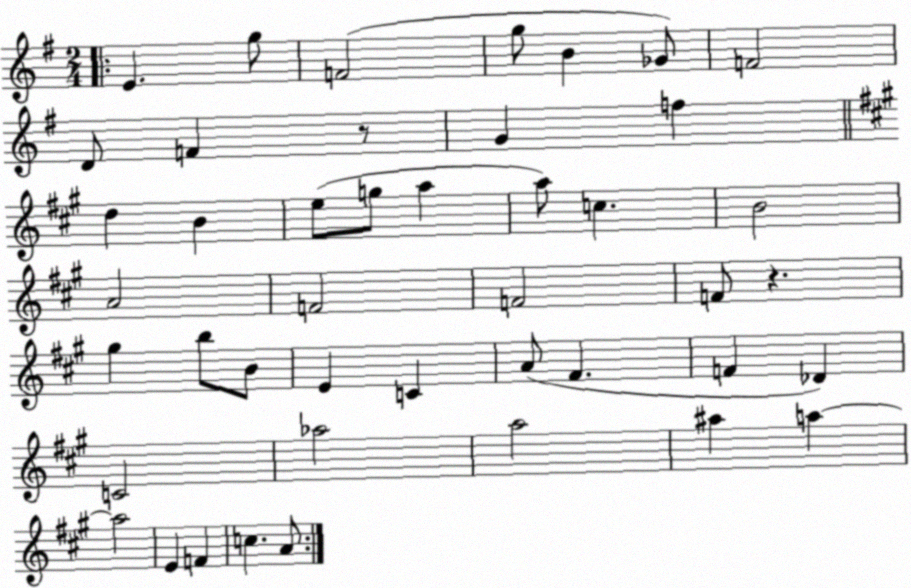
X:1
T:
M:2/4
L:1/8
K:G
|: E3 g | (=F4 | g B2 _G) | =F4 |
D =F2 z | G2 =f2 ||
K:A
d2 B2 | (e =g a2 | a) =c3 | B4 |
A4 | =F4 | =F4 | =F z3 |
g2 b B | E2 =C2 | (A F3 | =F2 _D2) |
=C4 | _a4 | a4 | ^a2 =a2- |
a4 | E2 =F2 | =c3 A :|